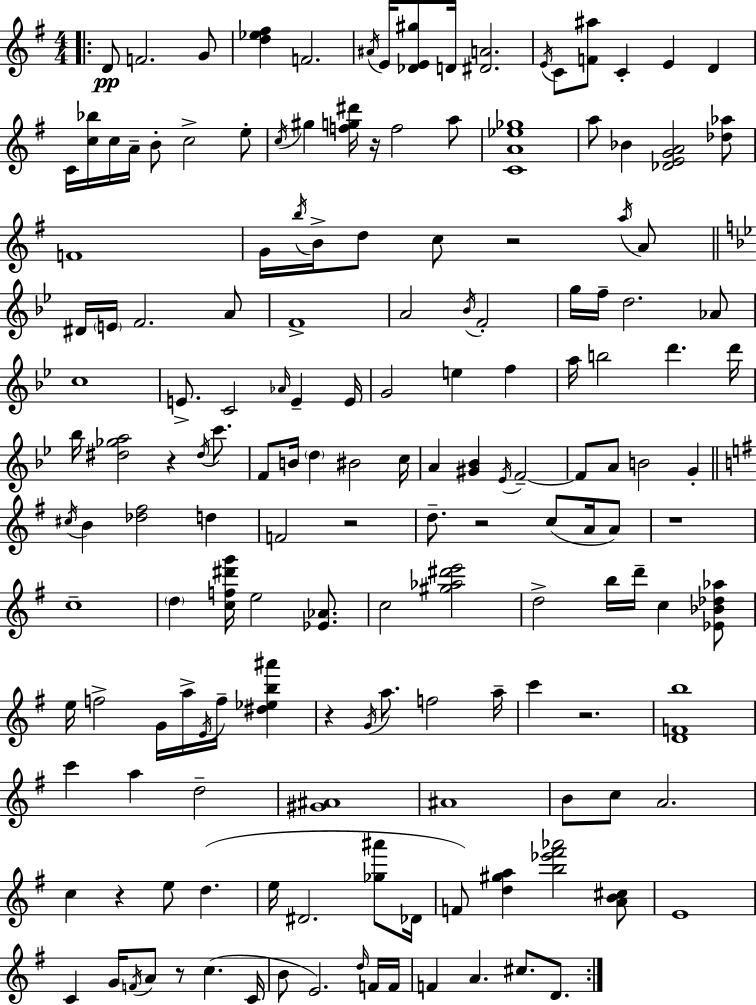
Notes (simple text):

D4/e F4/h. G4/e [D5,Eb5,F#5]/q F4/h. {A#4/s} E4/s [Db4,E4,G#5]/e D4/s [D#4,A4]/h. {E4/s} C4/e [F4,A#5]/e C4/q E4/q D4/q C4/s [C5,Bb5]/s C5/s A4/s B4/e C5/h E5/e {C5/s} G#5/q [F5,G5,D#6]/s R/s F5/h A5/e [C4,A4,Eb5,Gb5]/w A5/e Bb4/q [Db4,E4,G4,A4]/h [Db5,Ab5]/e F4/w G4/s {B5/s} B4/s D5/e C5/e R/h {A5/s} A4/e D#4/s E4/s F4/h. A4/e F4/w A4/h {Bb4/s} F4/h G5/s F5/s D5/h. Ab4/e C5/w E4/e. C4/h {Ab4/s} E4/q E4/s G4/h E5/q F5/q A5/s B5/h D6/q. D6/s Bb5/s [D#5,Gb5,A5]/h R/q {D#5/s} C6/e. F4/e B4/s D5/q B#4/h C5/s A4/q [G#4,Bb4]/q {Eb4/s} F4/h F4/e A4/e B4/h G4/q {C#5/s} B4/q [Db5,F#5]/h D5/q F4/h R/h D5/e. R/h C5/e A4/s A4/e R/w C5/w D5/q [C5,F5,D#6,G6]/s E5/h [Eb4,Ab4]/e. C5/h [G#5,Ab5,D#6,E6]/h D5/h B5/s D6/s C5/q [Eb4,Bb4,Db5,Ab5]/e E5/s F5/h G4/s A5/s {E4/s} F5/s [D#5,Eb5,B5,A#6]/q R/q {G4/s} A5/e. F5/h A5/s C6/q R/h. [D4,F4,B5]/w C6/q A5/q D5/h [G#4,A#4]/w A#4/w B4/e C5/e A4/h. C5/q R/q E5/e D5/q. E5/s D#4/h. [Gb5,A#6]/e Db4/s F4/e [D5,G#5,A5]/q [B5,Eb6,F#6,Ab6]/h [A4,B4,C#5]/e E4/w C4/q G4/s {F4/s} A4/e R/e C5/q. C4/s B4/e E4/h. {D5/s} F4/s F4/s F4/q A4/q. C#5/e. D4/e.